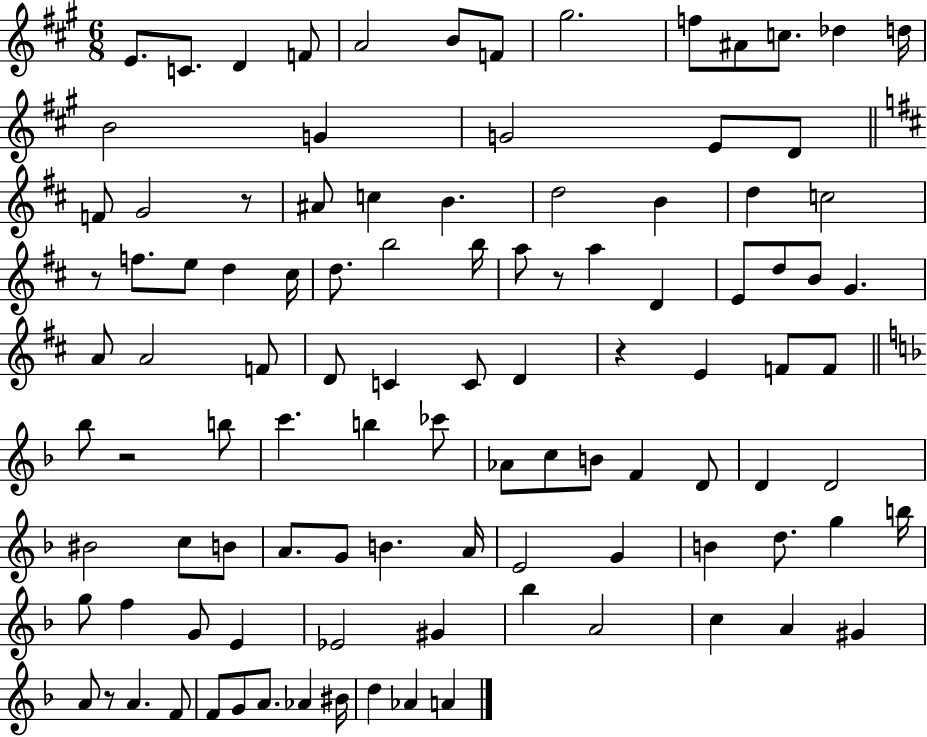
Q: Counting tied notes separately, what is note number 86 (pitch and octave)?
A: A4